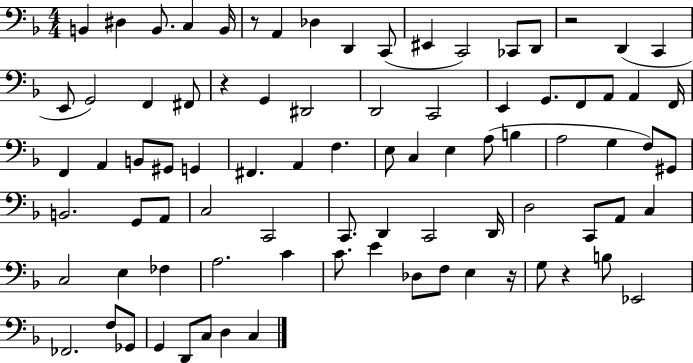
B2/q D#3/q B2/e. C3/q B2/s R/e A2/q Db3/q D2/q C2/e E#2/q C2/h Cb2/e D2/e R/h D2/q C2/q E2/e G2/h F2/q F#2/e R/q G2/q D#2/h D2/h C2/h E2/q G2/e. F2/e A2/e A2/q F2/s F2/q A2/q B2/e G#2/e G2/q F#2/q. A2/q F3/q. E3/e C3/q E3/q A3/e B3/q A3/h G3/q F3/e G#2/e B2/h. G2/e A2/e C3/h C2/h C2/e. D2/q C2/h D2/s D3/h C2/e A2/e C3/q C3/h E3/q Fb3/q A3/h. C4/q C4/e. E4/q Db3/e F3/e E3/q R/s G3/e R/q B3/e Eb2/h Fb2/h. F3/e Gb2/e G2/q D2/e C3/e D3/q C3/q